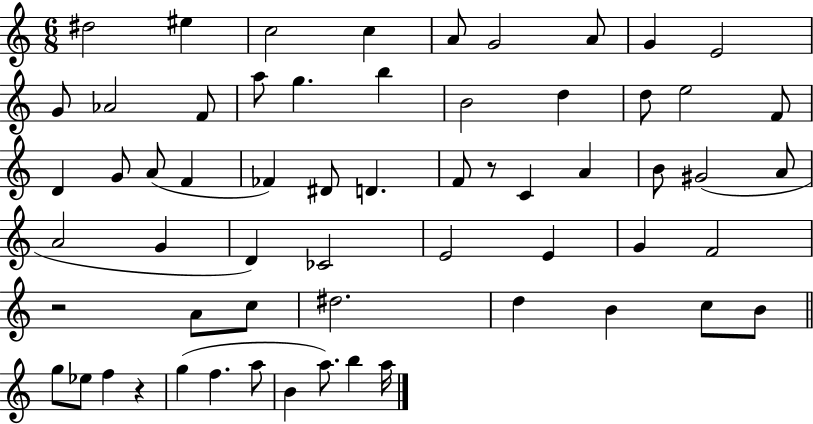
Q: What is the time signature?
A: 6/8